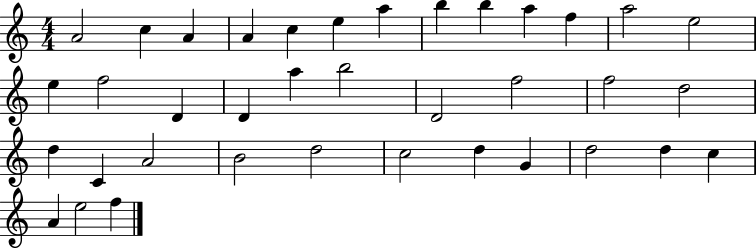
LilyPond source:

{
  \clef treble
  \numericTimeSignature
  \time 4/4
  \key c \major
  a'2 c''4 a'4 | a'4 c''4 e''4 a''4 | b''4 b''4 a''4 f''4 | a''2 e''2 | \break e''4 f''2 d'4 | d'4 a''4 b''2 | d'2 f''2 | f''2 d''2 | \break d''4 c'4 a'2 | b'2 d''2 | c''2 d''4 g'4 | d''2 d''4 c''4 | \break a'4 e''2 f''4 | \bar "|."
}